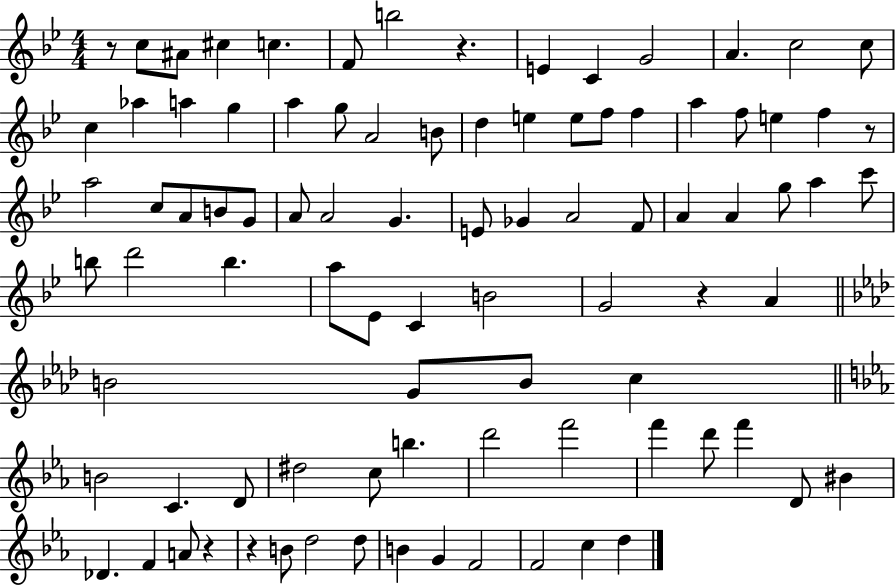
R/e C5/e A#4/e C#5/q C5/q. F4/e B5/h R/q. E4/q C4/q G4/h A4/q. C5/h C5/e C5/q Ab5/q A5/q G5/q A5/q G5/e A4/h B4/e D5/q E5/q E5/e F5/e F5/q A5/q F5/e E5/q F5/q R/e A5/h C5/e A4/e B4/e G4/e A4/e A4/h G4/q. E4/e Gb4/q A4/h F4/e A4/q A4/q G5/e A5/q C6/e B5/e D6/h B5/q. A5/e Eb4/e C4/q B4/h G4/h R/q A4/q B4/h G4/e B4/e C5/q B4/h C4/q. D4/e D#5/h C5/e B5/q. D6/h F6/h F6/q D6/e F6/q D4/e B#4/q Db4/q. F4/q A4/e R/q R/q B4/e D5/h D5/e B4/q G4/q F4/h F4/h C5/q D5/q